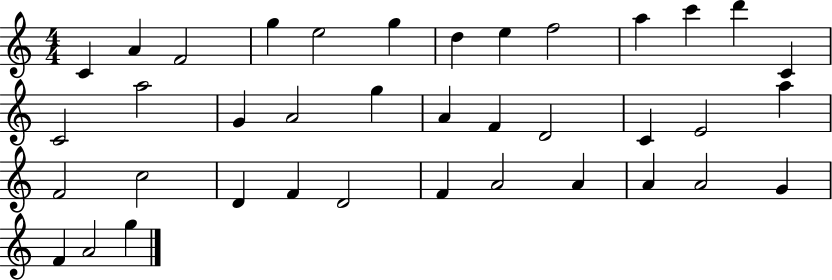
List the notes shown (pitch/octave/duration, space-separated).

C4/q A4/q F4/h G5/q E5/h G5/q D5/q E5/q F5/h A5/q C6/q D6/q C4/q C4/h A5/h G4/q A4/h G5/q A4/q F4/q D4/h C4/q E4/h A5/q F4/h C5/h D4/q F4/q D4/h F4/q A4/h A4/q A4/q A4/h G4/q F4/q A4/h G5/q